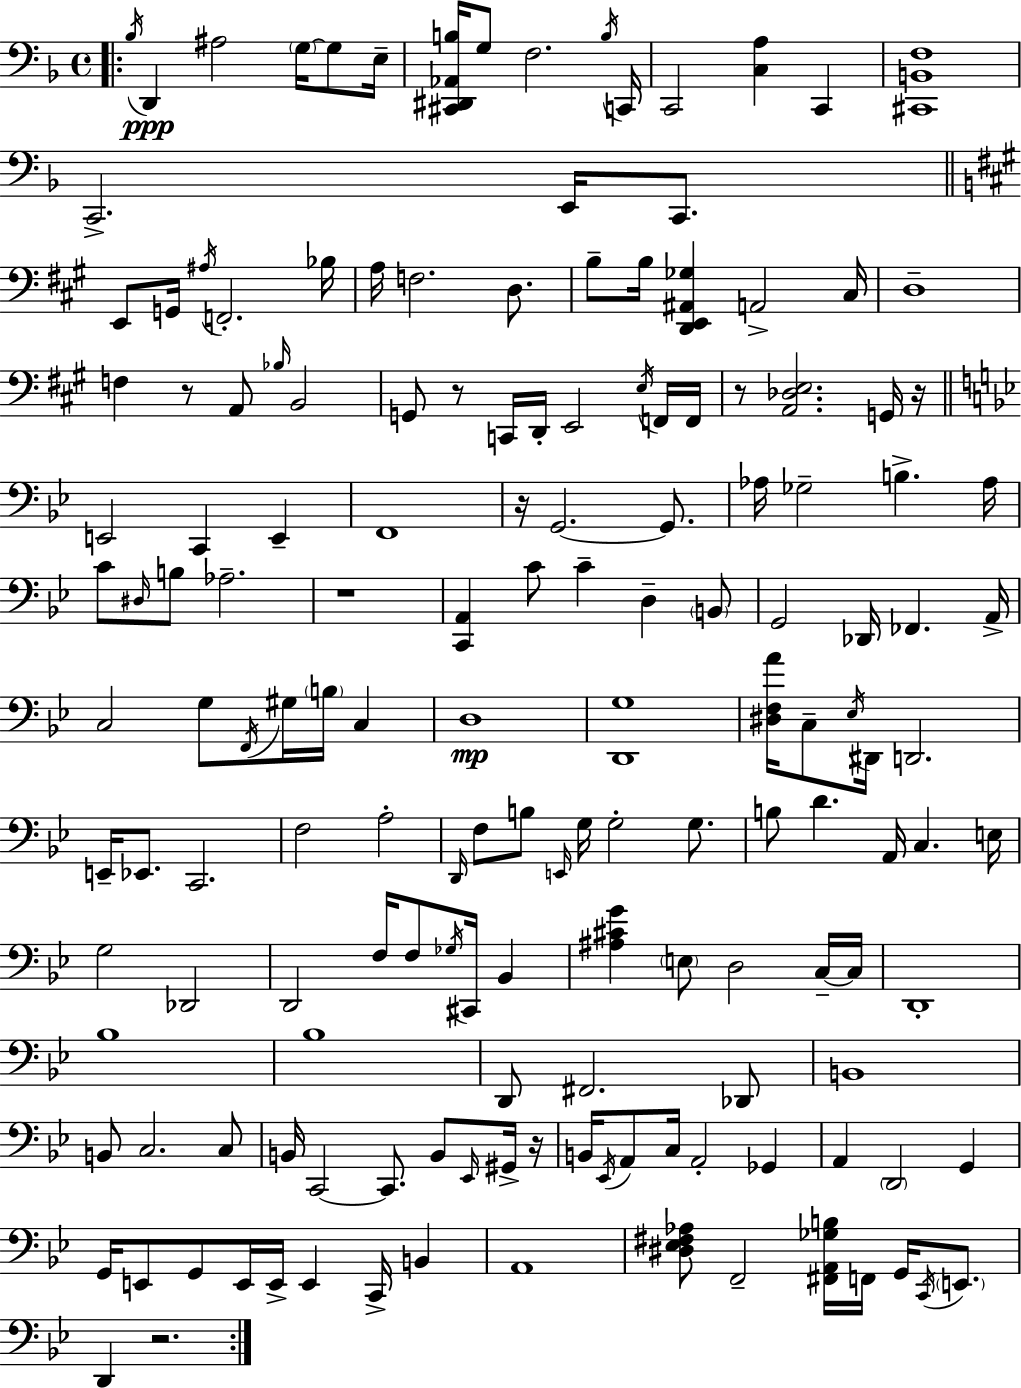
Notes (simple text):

{Bb3/s} D2/q A#3/h G3/s G3/e E3/s [C#2,D#2,Ab2,B3]/s G3/e F3/h. {B3/s} C2/s C2/h [C3,A3]/q C2/q [C#2,B2,F3]/w C2/h. E2/s C2/e. E2/e G2/s {A#3/s} F2/h. Bb3/s A3/s F3/h. D3/e. B3/e B3/s [D2,E2,A#2,Gb3]/q A2/h C#3/s D3/w F3/q R/e A2/e {Bb3/s} B2/h G2/e R/e C2/s D2/s E2/h {E3/s} F2/s F2/s R/e [A2,Db3,E3]/h. G2/s R/s E2/h C2/q E2/q F2/w R/s G2/h. G2/e. Ab3/s Gb3/h B3/q. Ab3/s C4/e {D#3/s} B3/e Ab3/h. R/w [C2,A2]/q C4/e C4/q D3/q B2/e G2/h Db2/s Fb2/q. A2/s C3/h G3/e {F2/s} G#3/s B3/s C3/q D3/w [D2,G3]/w [D#3,F3,A4]/s C3/e {Eb3/s} D#2/s D2/h. E2/s Eb2/e. C2/h. F3/h A3/h {D2/s} F3/e B3/e {E2/s} G3/s G3/h G3/e. B3/e D4/q. A2/s C3/q. E3/s G3/h Db2/h D2/h F3/s F3/e {Gb3/s} C#2/s Bb2/q [A#3,C#4,G4]/q E3/e D3/h C3/s C3/s D2/w Bb3/w Bb3/w D2/e F#2/h. Db2/e B2/w B2/e C3/h. C3/e B2/s C2/h C2/e. B2/e {Eb2/s} G#2/s R/s B2/s {Eb2/s} A2/e C3/s A2/h Gb2/q A2/q D2/h G2/q G2/s E2/e G2/e E2/s E2/s E2/q C2/s B2/q A2/w [D#3,Eb3,F#3,Ab3]/e F2/h [F#2,A2,Gb3,B3]/s F2/s G2/s {C2/s} E2/e. D2/q R/h.